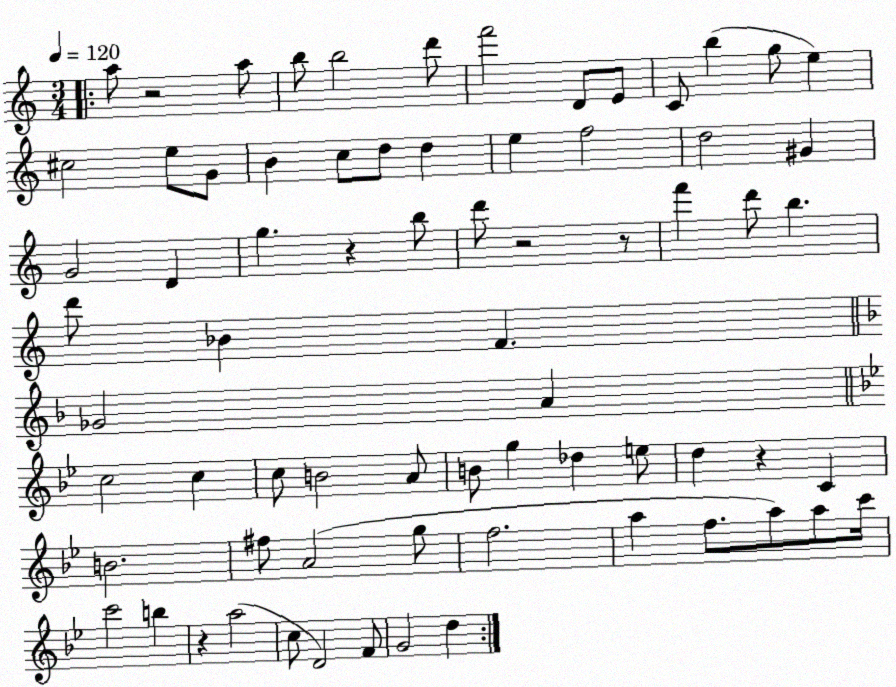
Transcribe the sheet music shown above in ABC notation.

X:1
T:
M:3/4
L:1/8
Q:1/4=120
K:C
|: a z4 a | b b4 d' | f'4 D E | C (b2 g e2) |
^c4 e G | B2 c d d2 | e2 f4 | d4 ^G2 |
G4 D2 | g3 z2 b | d' z4 z | f'2 d' b3 |
d' _B2 F3 ||
K:Dm
_G4 A2 ||
K:Bb
c4 c2 | c =B4 A | =B g2 _d2 =e | d2 z2 C2 |
=B6 | ^f (A4 g | f6 | a2 f3/2 a) a c'/2 |
c'4 =b2 | z2 (a4 | c D4) F | G4 d2 :|